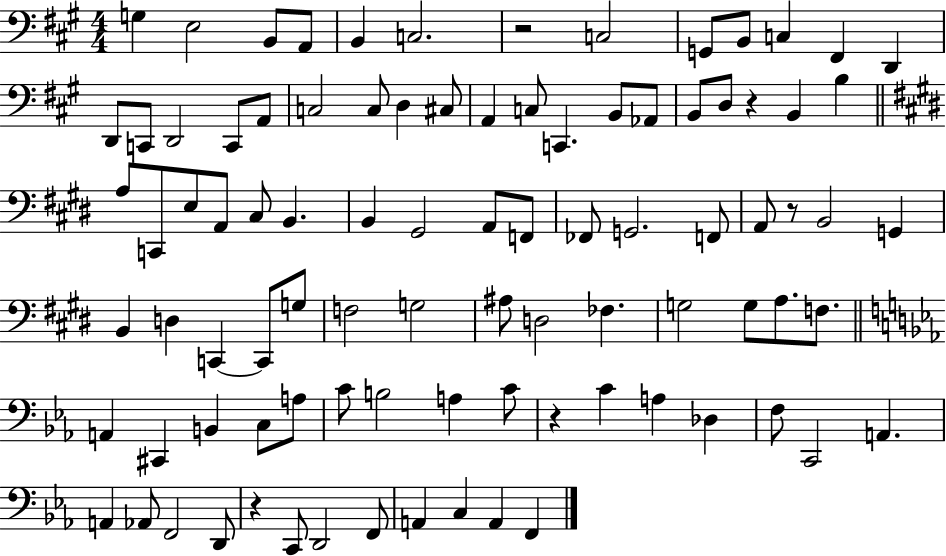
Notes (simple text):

G3/q E3/h B2/e A2/e B2/q C3/h. R/h C3/h G2/e B2/e C3/q F#2/q D2/q D2/e C2/e D2/h C2/e A2/e C3/h C3/e D3/q C#3/e A2/q C3/e C2/q. B2/e Ab2/e B2/e D3/e R/q B2/q B3/q A3/e C2/e E3/e A2/e C#3/e B2/q. B2/q G#2/h A2/e F2/e Fb2/e G2/h. F2/e A2/e R/e B2/h G2/q B2/q D3/q C2/q C2/e G3/e F3/h G3/h A#3/e D3/h Fb3/q. G3/h G3/e A3/e. F3/e. A2/q C#2/q B2/q C3/e A3/e C4/e B3/h A3/q C4/e R/q C4/q A3/q Db3/q F3/e C2/h A2/q. A2/q Ab2/e F2/h D2/e R/q C2/e D2/h F2/e A2/q C3/q A2/q F2/q